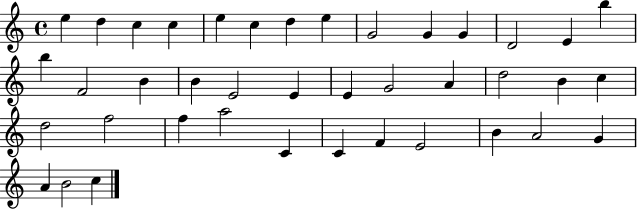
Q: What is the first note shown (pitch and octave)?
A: E5